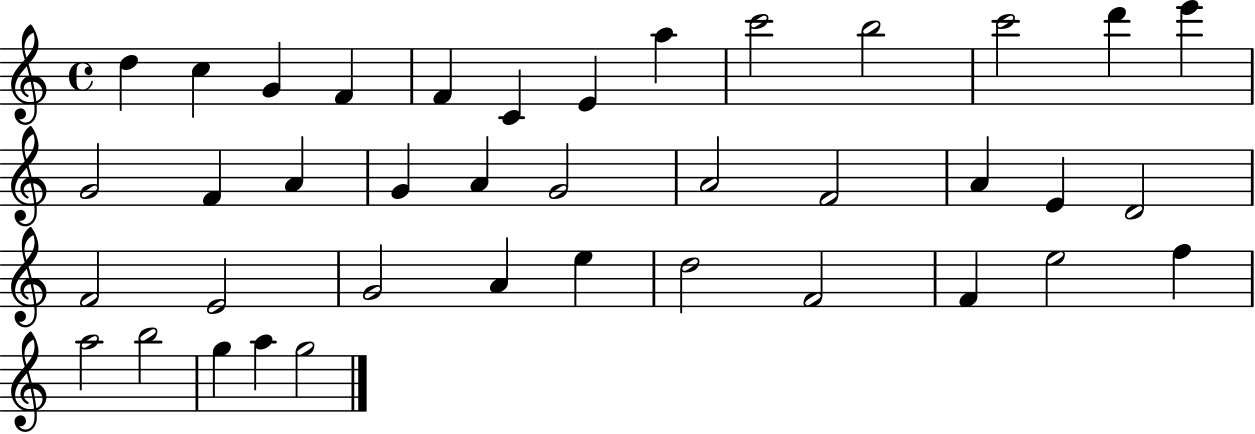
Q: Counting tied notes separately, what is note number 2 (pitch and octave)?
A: C5